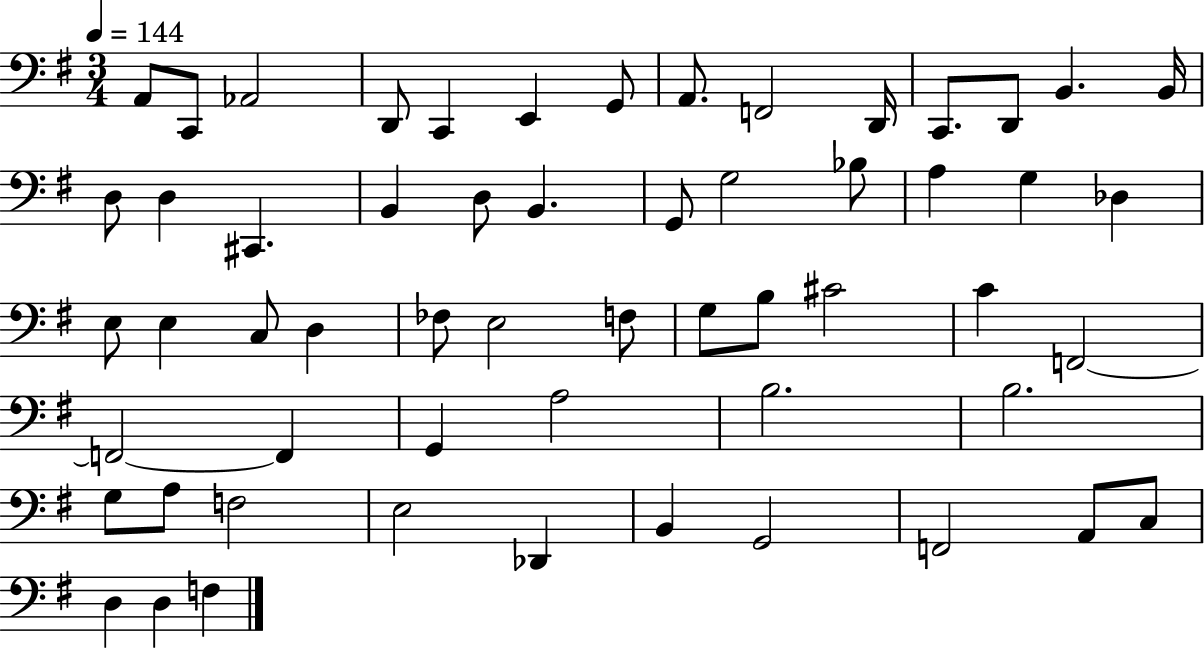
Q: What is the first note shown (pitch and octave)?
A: A2